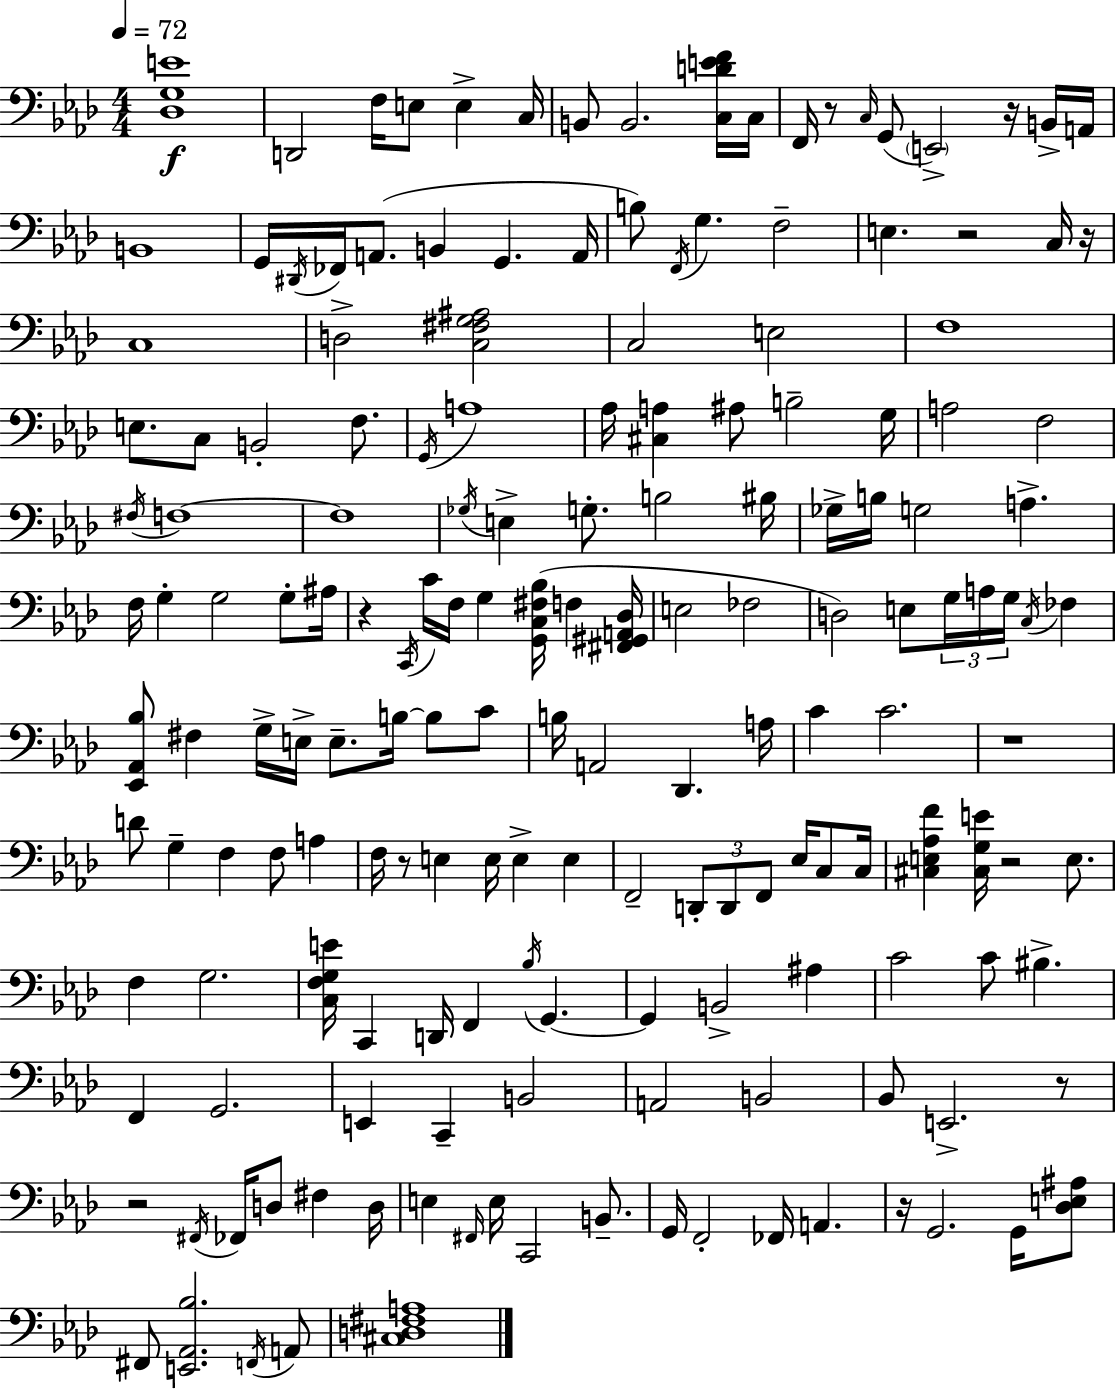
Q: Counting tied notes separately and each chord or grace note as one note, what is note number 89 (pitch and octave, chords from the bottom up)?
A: B3